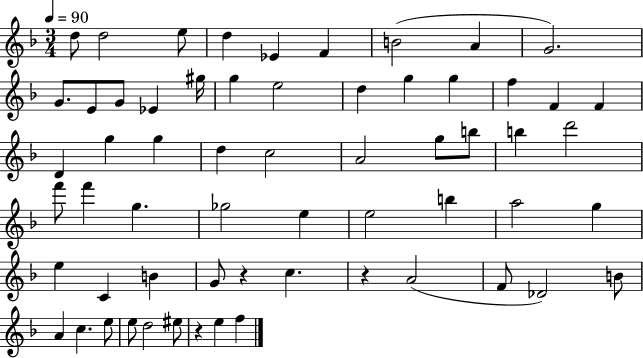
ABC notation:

X:1
T:
M:3/4
L:1/8
Q:1/4=90
K:F
d d4 e | d2 _E2 F2 | (=B4 A2 | G6) |
G3/2 E G _E2 ^g/2 | g2 e4 | d2 g2 g2 | f2 F2 F2 |
D2 g2 g2 | d2 c4 | A4 g =b | =b2 d'4 |
f' f'2 g3 | _g4 e2 | e4 =b2 | a4 g2 |
e2 C2 =B2 | G z2 c3 | z2 (A4 | F _D4) =B |
A2 c3 e | e d4 ^e | z2 e2 f2 |]